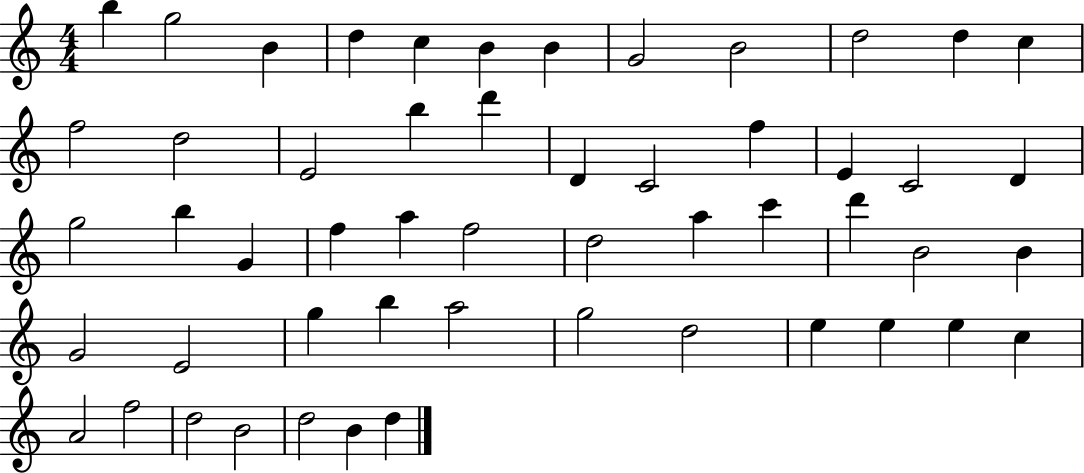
X:1
T:
M:4/4
L:1/8
K:C
b2 g4 B2 | d2 c2 B2 B2 | G4 B4 | d4 d2 c2 |
f4 d4 | E4 b2 d'2 | D2 C4 f2 | E2 C4 D2 |
g4 b2 G2 | f2 a2 f4 | d4 a2 c'2 | d'2 B4 B2 |
G4 E4 | g2 b2 a4 | g4 d4 | e2 e2 e2 c2 |
A4 f4 | d4 B4 | d4 B2 d2 |]